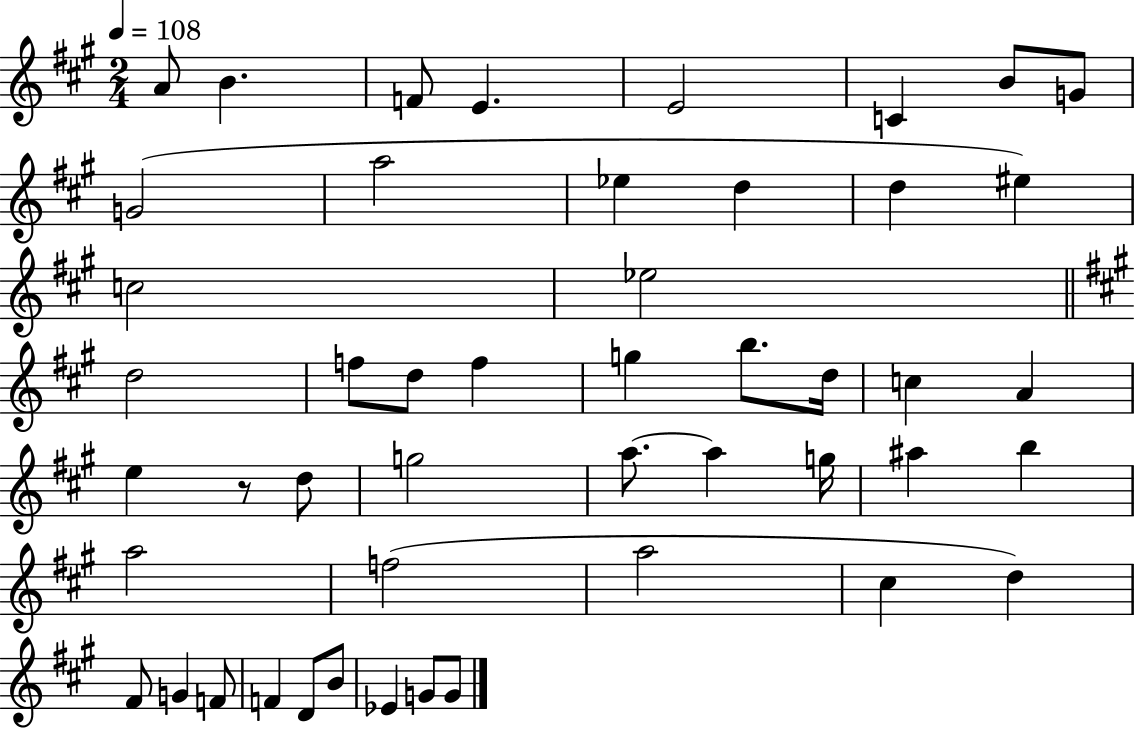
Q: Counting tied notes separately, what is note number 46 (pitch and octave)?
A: G4